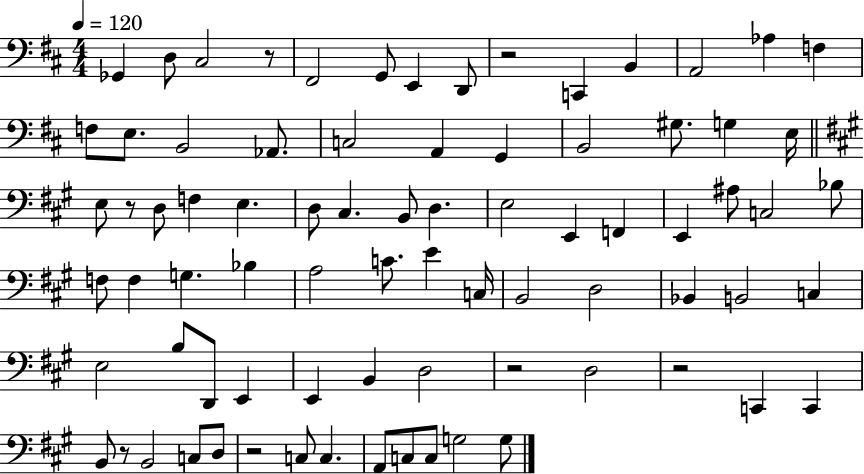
{
  \clef bass
  \numericTimeSignature
  \time 4/4
  \key d \major
  \tempo 4 = 120
  ges,4 d8 cis2 r8 | fis,2 g,8 e,4 d,8 | r2 c,4 b,4 | a,2 aes4 f4 | \break f8 e8. b,2 aes,8. | c2 a,4 g,4 | b,2 gis8. g4 e16 | \bar "||" \break \key a \major e8 r8 d8 f4 e4. | d8 cis4. b,8 d4. | e2 e,4 f,4 | e,4 ais8 c2 bes8 | \break f8 f4 g4. bes4 | a2 c'8. e'4 c16 | b,2 d2 | bes,4 b,2 c4 | \break e2 b8 d,8 e,4 | e,4 b,4 d2 | r2 d2 | r2 c,4 c,4 | \break b,8 r8 b,2 c8 d8 | r2 c8 c4. | a,8 c8 c8 g2 g8 | \bar "|."
}